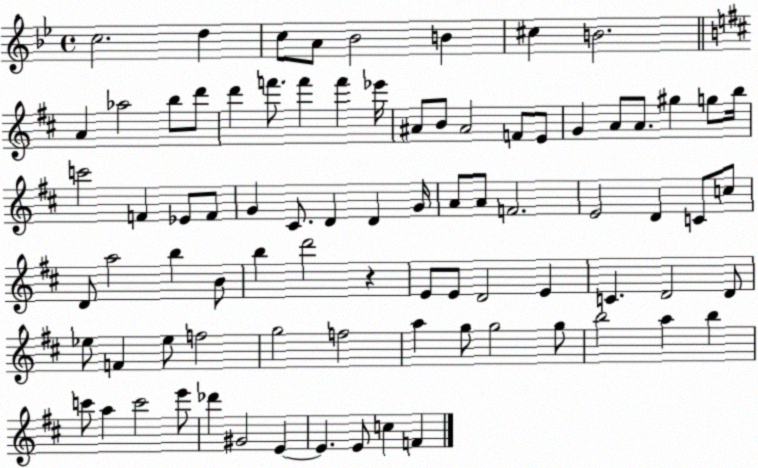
X:1
T:
M:C
L:1/8
K:Bb
c6 d2 | c A B4 =B2 | ^c2 =B6 ||
K:D
A2 _a4 b d' | d'2 =f'3/2 =f'2 =f'2 _e'/2 | ^A B ^A4 =F E | G2 A A3/2 ^g2 =g b/2 |
=c'4 =F2 _E =F | G2 C3/2 D2 D2 G/2 | A A =F6 | E4 D2 =C =c |
D a4 b2 B | b2 d'4 z2 | E E D4 E2 | =C3 D4 D |
_e =F2 _e =f4 | g4 =f4 | a2 g g4 g | b4 a2 b2 |
=c' a2 =c'4 e' | _d'2 ^G4 E2- | E3 E =c2 =F2 |]